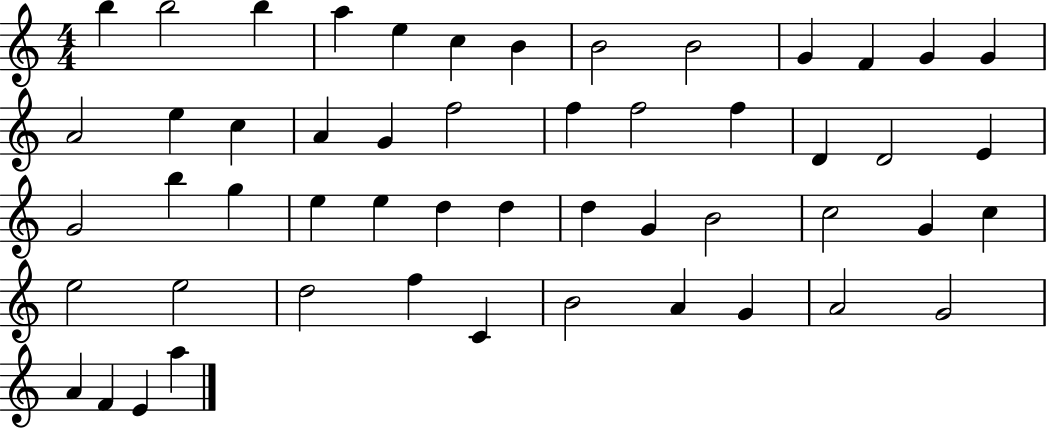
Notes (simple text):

B5/q B5/h B5/q A5/q E5/q C5/q B4/q B4/h B4/h G4/q F4/q G4/q G4/q A4/h E5/q C5/q A4/q G4/q F5/h F5/q F5/h F5/q D4/q D4/h E4/q G4/h B5/q G5/q E5/q E5/q D5/q D5/q D5/q G4/q B4/h C5/h G4/q C5/q E5/h E5/h D5/h F5/q C4/q B4/h A4/q G4/q A4/h G4/h A4/q F4/q E4/q A5/q